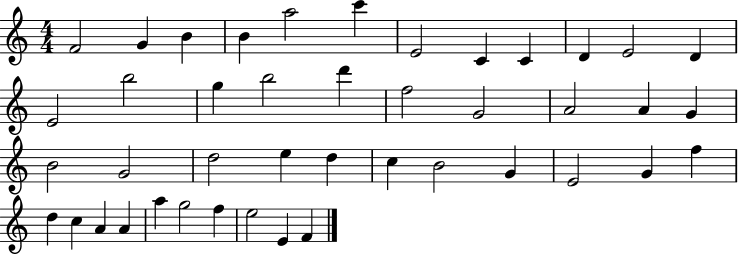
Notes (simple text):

F4/h G4/q B4/q B4/q A5/h C6/q E4/h C4/q C4/q D4/q E4/h D4/q E4/h B5/h G5/q B5/h D6/q F5/h G4/h A4/h A4/q G4/q B4/h G4/h D5/h E5/q D5/q C5/q B4/h G4/q E4/h G4/q F5/q D5/q C5/q A4/q A4/q A5/q G5/h F5/q E5/h E4/q F4/q